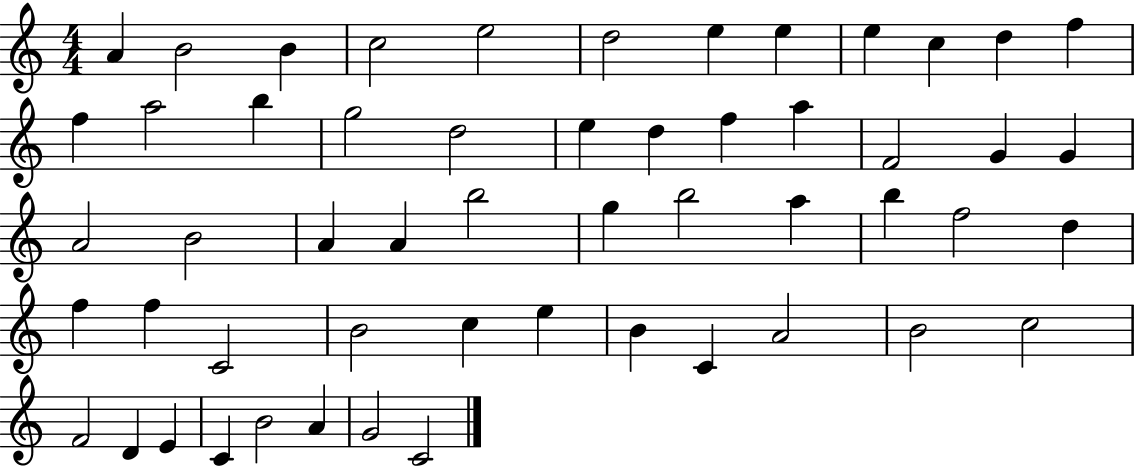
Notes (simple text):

A4/q B4/h B4/q C5/h E5/h D5/h E5/q E5/q E5/q C5/q D5/q F5/q F5/q A5/h B5/q G5/h D5/h E5/q D5/q F5/q A5/q F4/h G4/q G4/q A4/h B4/h A4/q A4/q B5/h G5/q B5/h A5/q B5/q F5/h D5/q F5/q F5/q C4/h B4/h C5/q E5/q B4/q C4/q A4/h B4/h C5/h F4/h D4/q E4/q C4/q B4/h A4/q G4/h C4/h